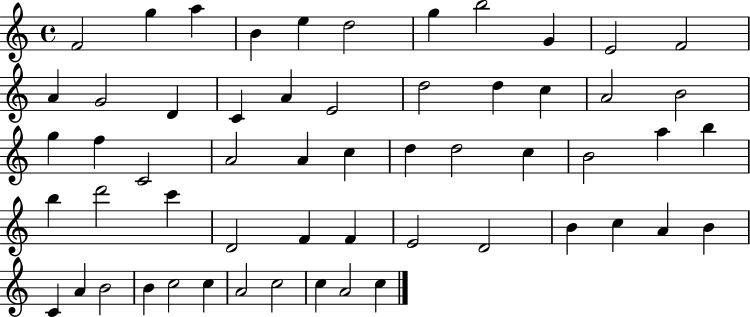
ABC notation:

X:1
T:
M:C
L:1/8
K:C
F4 g2 a2 | B2 e2 d4 | g2 b4 G2 | E4 F4 |
A2 G4 D2 | C2 A2 E4 | d4 d2 c2 | A4 B4 |
g2 f2 C4 | A4 A2 c2 | d2 d4 c2 | B4 a2 b2 |
b2 d'4 c'2 | D4 F2 F2 | E4 D4 | B2 c2 A2 B2 |
C2 A2 B4 | B2 c4 c2 | A4 c4 | c2 A4 c2 |]